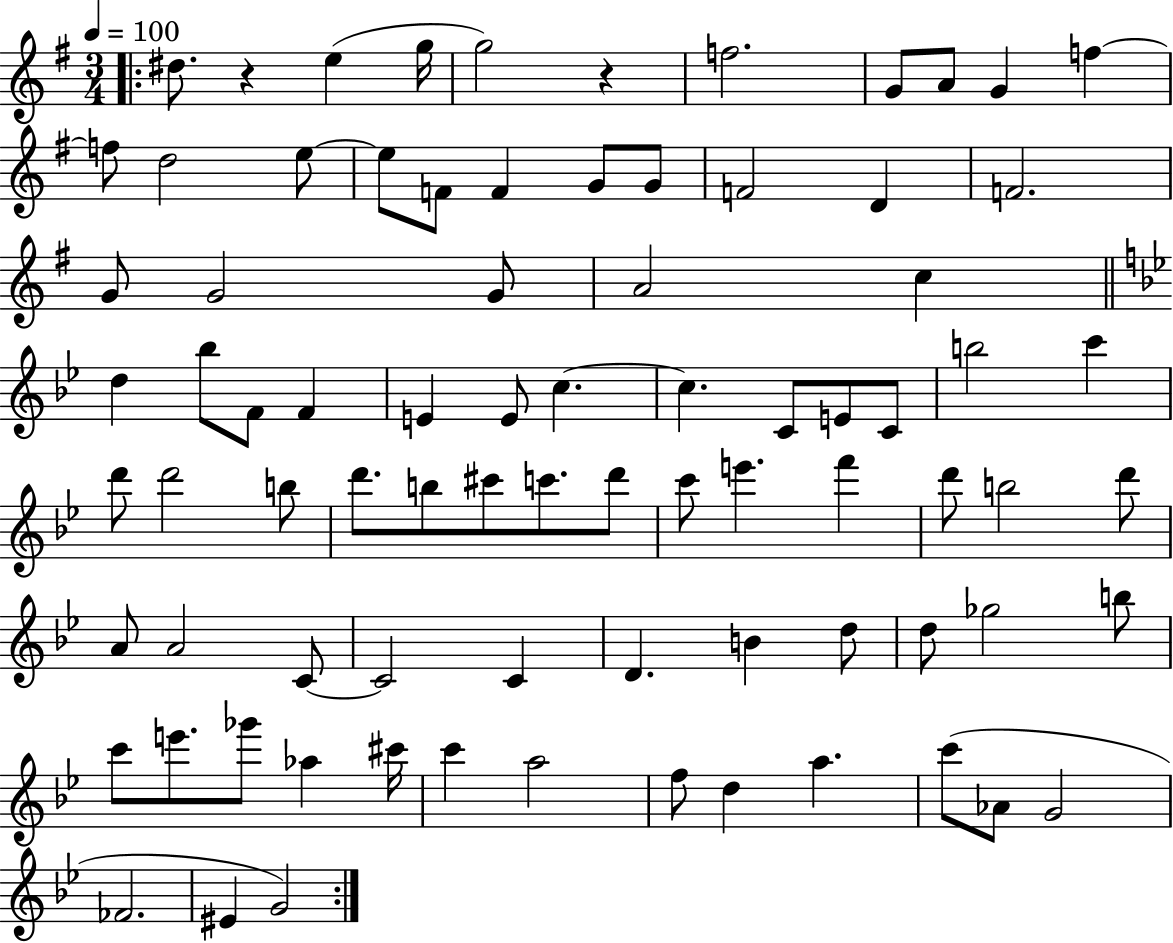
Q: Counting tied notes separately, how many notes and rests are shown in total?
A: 81